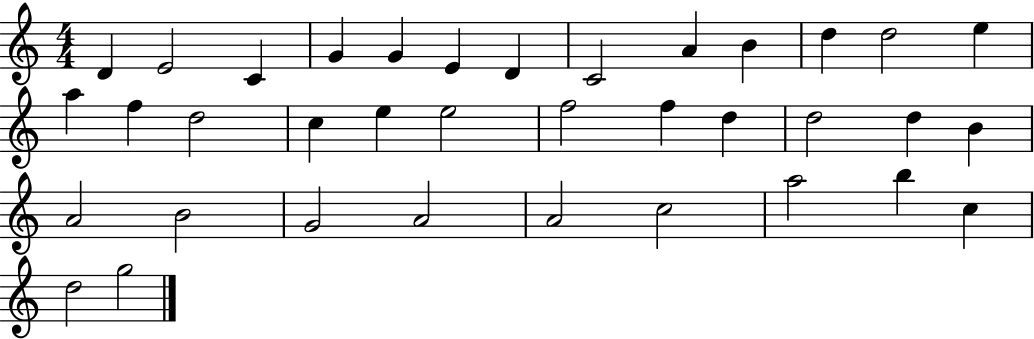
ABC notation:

X:1
T:
M:4/4
L:1/8
K:C
D2 E4 C2 | G2 G2 E2 D2 | C4 A2 B2 | d2 d4 e2 |
a2 f2 d4 | c2 e2 e4 | f4 f2 d2 | d4 d2 B2 |
A4 B4 | G4 A4 | A4 c4 | a4 b2 c2 |
d4 g4 |]